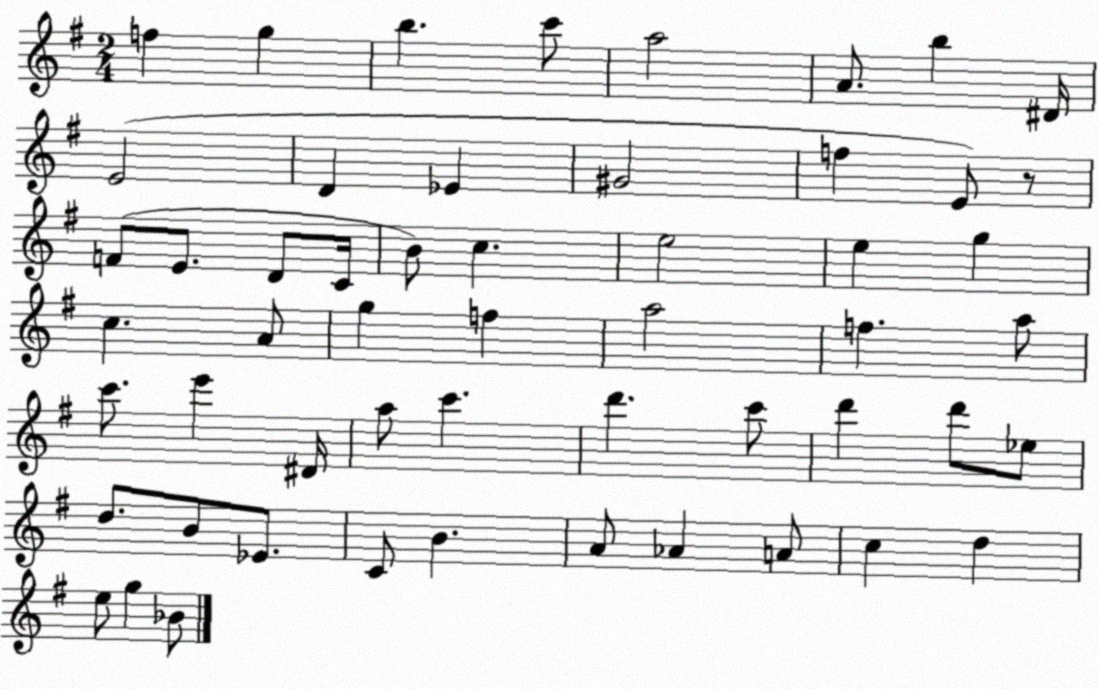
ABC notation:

X:1
T:
M:2/4
L:1/8
K:G
=f2 g2 | b3 c' | a4 | A3/2 b2 ^D/2 |
(E4 | D2 _E2 | ^G4 | =f2 E) z |
(=F E3/2 D C/2 | B) c3 | e4 | e2 g2 |
c3 A | g2 =f2 | a4 | =f3 a |
c'3/2 e'2 ^D/2 | a c'3 | d'3 c' | d'2 d' _e |
d3/2 B _E3/2 | C B3 | A _A2 =A | c2 d2 |
e g2 _B |]